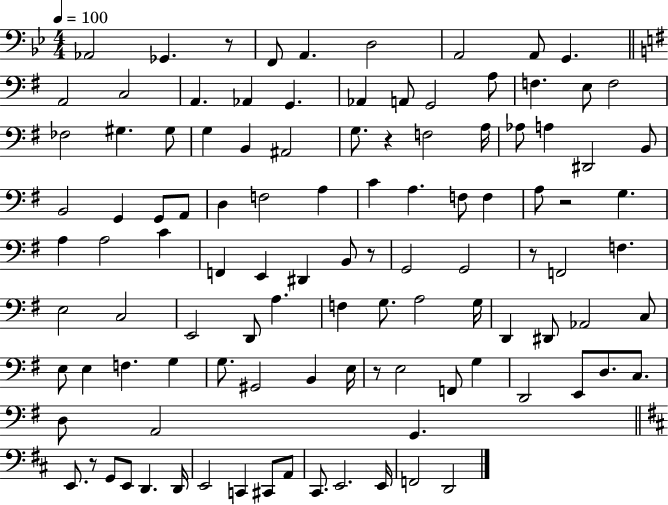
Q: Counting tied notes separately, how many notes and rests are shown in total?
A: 109